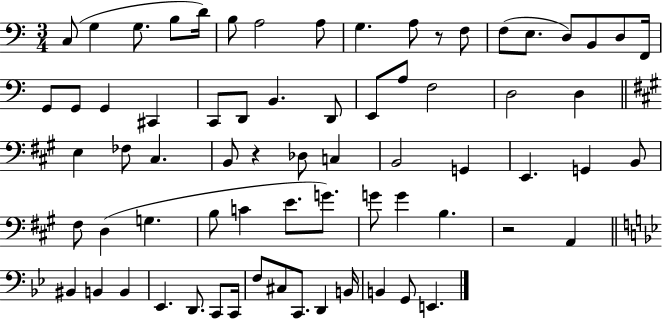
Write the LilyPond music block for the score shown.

{
  \clef bass
  \numericTimeSignature
  \time 3/4
  \key c \major
  c8( g4 g8. b8 d'16) | b8 a2 a8 | g4. a8 r8 f8 | f8( e8. d8) b,8 d8 f,16 | \break g,8 g,8 g,4 cis,4 | c,8 d,8 b,4. d,8 | e,8 a8 f2 | d2 d4 | \break \bar "||" \break \key a \major e4 fes8 cis4. | b,8 r4 des8 c4 | b,2 g,4 | e,4. g,4 b,8 | \break fis8 d4( g4. | b8 c'4 e'8. g'8.) | g'8 g'4 b4. | r2 a,4 | \break \bar "||" \break \key g \minor bis,4 b,4 b,4 | ees,4. d,8. c,8 c,16 | f8 cis8 c,8. d,4 b,16 | b,4 g,8 e,4. | \break \bar "|."
}